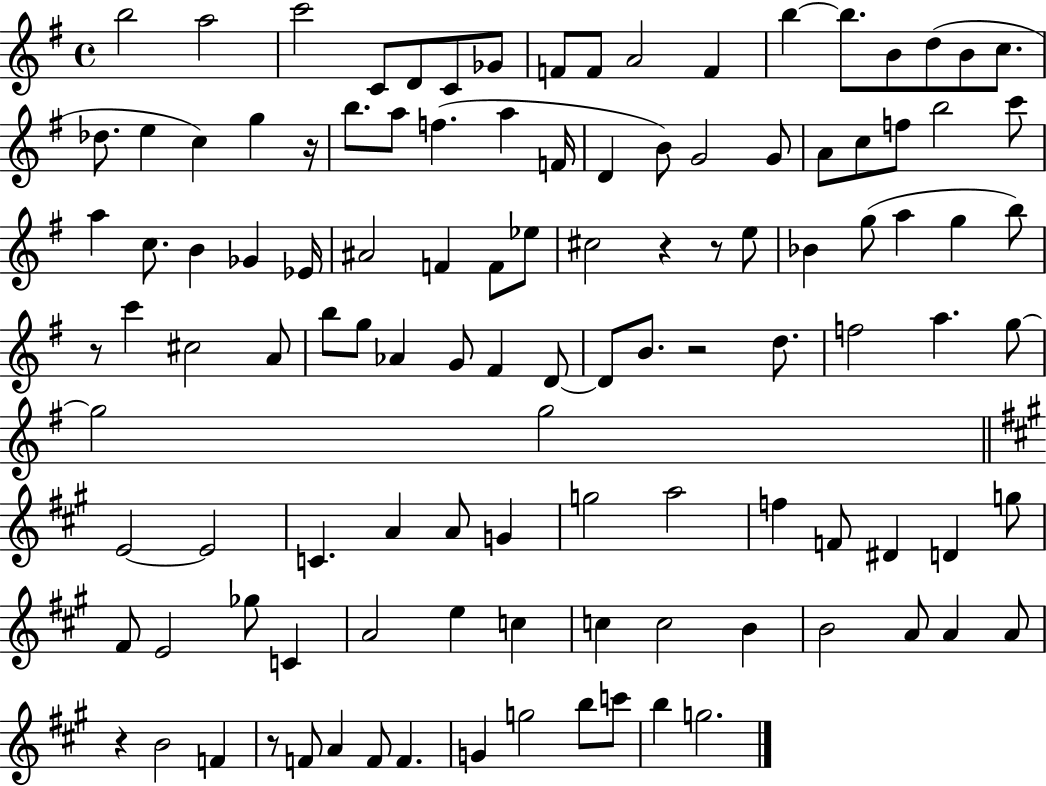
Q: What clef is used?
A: treble